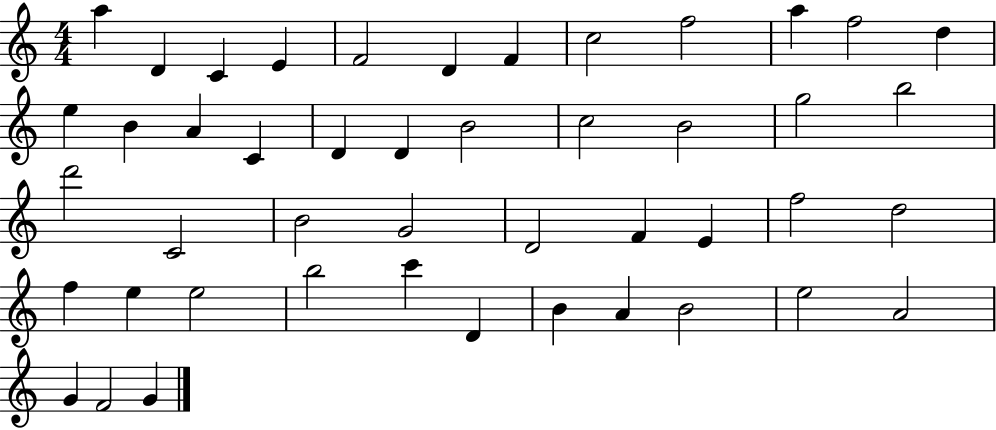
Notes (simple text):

A5/q D4/q C4/q E4/q F4/h D4/q F4/q C5/h F5/h A5/q F5/h D5/q E5/q B4/q A4/q C4/q D4/q D4/q B4/h C5/h B4/h G5/h B5/h D6/h C4/h B4/h G4/h D4/h F4/q E4/q F5/h D5/h F5/q E5/q E5/h B5/h C6/q D4/q B4/q A4/q B4/h E5/h A4/h G4/q F4/h G4/q